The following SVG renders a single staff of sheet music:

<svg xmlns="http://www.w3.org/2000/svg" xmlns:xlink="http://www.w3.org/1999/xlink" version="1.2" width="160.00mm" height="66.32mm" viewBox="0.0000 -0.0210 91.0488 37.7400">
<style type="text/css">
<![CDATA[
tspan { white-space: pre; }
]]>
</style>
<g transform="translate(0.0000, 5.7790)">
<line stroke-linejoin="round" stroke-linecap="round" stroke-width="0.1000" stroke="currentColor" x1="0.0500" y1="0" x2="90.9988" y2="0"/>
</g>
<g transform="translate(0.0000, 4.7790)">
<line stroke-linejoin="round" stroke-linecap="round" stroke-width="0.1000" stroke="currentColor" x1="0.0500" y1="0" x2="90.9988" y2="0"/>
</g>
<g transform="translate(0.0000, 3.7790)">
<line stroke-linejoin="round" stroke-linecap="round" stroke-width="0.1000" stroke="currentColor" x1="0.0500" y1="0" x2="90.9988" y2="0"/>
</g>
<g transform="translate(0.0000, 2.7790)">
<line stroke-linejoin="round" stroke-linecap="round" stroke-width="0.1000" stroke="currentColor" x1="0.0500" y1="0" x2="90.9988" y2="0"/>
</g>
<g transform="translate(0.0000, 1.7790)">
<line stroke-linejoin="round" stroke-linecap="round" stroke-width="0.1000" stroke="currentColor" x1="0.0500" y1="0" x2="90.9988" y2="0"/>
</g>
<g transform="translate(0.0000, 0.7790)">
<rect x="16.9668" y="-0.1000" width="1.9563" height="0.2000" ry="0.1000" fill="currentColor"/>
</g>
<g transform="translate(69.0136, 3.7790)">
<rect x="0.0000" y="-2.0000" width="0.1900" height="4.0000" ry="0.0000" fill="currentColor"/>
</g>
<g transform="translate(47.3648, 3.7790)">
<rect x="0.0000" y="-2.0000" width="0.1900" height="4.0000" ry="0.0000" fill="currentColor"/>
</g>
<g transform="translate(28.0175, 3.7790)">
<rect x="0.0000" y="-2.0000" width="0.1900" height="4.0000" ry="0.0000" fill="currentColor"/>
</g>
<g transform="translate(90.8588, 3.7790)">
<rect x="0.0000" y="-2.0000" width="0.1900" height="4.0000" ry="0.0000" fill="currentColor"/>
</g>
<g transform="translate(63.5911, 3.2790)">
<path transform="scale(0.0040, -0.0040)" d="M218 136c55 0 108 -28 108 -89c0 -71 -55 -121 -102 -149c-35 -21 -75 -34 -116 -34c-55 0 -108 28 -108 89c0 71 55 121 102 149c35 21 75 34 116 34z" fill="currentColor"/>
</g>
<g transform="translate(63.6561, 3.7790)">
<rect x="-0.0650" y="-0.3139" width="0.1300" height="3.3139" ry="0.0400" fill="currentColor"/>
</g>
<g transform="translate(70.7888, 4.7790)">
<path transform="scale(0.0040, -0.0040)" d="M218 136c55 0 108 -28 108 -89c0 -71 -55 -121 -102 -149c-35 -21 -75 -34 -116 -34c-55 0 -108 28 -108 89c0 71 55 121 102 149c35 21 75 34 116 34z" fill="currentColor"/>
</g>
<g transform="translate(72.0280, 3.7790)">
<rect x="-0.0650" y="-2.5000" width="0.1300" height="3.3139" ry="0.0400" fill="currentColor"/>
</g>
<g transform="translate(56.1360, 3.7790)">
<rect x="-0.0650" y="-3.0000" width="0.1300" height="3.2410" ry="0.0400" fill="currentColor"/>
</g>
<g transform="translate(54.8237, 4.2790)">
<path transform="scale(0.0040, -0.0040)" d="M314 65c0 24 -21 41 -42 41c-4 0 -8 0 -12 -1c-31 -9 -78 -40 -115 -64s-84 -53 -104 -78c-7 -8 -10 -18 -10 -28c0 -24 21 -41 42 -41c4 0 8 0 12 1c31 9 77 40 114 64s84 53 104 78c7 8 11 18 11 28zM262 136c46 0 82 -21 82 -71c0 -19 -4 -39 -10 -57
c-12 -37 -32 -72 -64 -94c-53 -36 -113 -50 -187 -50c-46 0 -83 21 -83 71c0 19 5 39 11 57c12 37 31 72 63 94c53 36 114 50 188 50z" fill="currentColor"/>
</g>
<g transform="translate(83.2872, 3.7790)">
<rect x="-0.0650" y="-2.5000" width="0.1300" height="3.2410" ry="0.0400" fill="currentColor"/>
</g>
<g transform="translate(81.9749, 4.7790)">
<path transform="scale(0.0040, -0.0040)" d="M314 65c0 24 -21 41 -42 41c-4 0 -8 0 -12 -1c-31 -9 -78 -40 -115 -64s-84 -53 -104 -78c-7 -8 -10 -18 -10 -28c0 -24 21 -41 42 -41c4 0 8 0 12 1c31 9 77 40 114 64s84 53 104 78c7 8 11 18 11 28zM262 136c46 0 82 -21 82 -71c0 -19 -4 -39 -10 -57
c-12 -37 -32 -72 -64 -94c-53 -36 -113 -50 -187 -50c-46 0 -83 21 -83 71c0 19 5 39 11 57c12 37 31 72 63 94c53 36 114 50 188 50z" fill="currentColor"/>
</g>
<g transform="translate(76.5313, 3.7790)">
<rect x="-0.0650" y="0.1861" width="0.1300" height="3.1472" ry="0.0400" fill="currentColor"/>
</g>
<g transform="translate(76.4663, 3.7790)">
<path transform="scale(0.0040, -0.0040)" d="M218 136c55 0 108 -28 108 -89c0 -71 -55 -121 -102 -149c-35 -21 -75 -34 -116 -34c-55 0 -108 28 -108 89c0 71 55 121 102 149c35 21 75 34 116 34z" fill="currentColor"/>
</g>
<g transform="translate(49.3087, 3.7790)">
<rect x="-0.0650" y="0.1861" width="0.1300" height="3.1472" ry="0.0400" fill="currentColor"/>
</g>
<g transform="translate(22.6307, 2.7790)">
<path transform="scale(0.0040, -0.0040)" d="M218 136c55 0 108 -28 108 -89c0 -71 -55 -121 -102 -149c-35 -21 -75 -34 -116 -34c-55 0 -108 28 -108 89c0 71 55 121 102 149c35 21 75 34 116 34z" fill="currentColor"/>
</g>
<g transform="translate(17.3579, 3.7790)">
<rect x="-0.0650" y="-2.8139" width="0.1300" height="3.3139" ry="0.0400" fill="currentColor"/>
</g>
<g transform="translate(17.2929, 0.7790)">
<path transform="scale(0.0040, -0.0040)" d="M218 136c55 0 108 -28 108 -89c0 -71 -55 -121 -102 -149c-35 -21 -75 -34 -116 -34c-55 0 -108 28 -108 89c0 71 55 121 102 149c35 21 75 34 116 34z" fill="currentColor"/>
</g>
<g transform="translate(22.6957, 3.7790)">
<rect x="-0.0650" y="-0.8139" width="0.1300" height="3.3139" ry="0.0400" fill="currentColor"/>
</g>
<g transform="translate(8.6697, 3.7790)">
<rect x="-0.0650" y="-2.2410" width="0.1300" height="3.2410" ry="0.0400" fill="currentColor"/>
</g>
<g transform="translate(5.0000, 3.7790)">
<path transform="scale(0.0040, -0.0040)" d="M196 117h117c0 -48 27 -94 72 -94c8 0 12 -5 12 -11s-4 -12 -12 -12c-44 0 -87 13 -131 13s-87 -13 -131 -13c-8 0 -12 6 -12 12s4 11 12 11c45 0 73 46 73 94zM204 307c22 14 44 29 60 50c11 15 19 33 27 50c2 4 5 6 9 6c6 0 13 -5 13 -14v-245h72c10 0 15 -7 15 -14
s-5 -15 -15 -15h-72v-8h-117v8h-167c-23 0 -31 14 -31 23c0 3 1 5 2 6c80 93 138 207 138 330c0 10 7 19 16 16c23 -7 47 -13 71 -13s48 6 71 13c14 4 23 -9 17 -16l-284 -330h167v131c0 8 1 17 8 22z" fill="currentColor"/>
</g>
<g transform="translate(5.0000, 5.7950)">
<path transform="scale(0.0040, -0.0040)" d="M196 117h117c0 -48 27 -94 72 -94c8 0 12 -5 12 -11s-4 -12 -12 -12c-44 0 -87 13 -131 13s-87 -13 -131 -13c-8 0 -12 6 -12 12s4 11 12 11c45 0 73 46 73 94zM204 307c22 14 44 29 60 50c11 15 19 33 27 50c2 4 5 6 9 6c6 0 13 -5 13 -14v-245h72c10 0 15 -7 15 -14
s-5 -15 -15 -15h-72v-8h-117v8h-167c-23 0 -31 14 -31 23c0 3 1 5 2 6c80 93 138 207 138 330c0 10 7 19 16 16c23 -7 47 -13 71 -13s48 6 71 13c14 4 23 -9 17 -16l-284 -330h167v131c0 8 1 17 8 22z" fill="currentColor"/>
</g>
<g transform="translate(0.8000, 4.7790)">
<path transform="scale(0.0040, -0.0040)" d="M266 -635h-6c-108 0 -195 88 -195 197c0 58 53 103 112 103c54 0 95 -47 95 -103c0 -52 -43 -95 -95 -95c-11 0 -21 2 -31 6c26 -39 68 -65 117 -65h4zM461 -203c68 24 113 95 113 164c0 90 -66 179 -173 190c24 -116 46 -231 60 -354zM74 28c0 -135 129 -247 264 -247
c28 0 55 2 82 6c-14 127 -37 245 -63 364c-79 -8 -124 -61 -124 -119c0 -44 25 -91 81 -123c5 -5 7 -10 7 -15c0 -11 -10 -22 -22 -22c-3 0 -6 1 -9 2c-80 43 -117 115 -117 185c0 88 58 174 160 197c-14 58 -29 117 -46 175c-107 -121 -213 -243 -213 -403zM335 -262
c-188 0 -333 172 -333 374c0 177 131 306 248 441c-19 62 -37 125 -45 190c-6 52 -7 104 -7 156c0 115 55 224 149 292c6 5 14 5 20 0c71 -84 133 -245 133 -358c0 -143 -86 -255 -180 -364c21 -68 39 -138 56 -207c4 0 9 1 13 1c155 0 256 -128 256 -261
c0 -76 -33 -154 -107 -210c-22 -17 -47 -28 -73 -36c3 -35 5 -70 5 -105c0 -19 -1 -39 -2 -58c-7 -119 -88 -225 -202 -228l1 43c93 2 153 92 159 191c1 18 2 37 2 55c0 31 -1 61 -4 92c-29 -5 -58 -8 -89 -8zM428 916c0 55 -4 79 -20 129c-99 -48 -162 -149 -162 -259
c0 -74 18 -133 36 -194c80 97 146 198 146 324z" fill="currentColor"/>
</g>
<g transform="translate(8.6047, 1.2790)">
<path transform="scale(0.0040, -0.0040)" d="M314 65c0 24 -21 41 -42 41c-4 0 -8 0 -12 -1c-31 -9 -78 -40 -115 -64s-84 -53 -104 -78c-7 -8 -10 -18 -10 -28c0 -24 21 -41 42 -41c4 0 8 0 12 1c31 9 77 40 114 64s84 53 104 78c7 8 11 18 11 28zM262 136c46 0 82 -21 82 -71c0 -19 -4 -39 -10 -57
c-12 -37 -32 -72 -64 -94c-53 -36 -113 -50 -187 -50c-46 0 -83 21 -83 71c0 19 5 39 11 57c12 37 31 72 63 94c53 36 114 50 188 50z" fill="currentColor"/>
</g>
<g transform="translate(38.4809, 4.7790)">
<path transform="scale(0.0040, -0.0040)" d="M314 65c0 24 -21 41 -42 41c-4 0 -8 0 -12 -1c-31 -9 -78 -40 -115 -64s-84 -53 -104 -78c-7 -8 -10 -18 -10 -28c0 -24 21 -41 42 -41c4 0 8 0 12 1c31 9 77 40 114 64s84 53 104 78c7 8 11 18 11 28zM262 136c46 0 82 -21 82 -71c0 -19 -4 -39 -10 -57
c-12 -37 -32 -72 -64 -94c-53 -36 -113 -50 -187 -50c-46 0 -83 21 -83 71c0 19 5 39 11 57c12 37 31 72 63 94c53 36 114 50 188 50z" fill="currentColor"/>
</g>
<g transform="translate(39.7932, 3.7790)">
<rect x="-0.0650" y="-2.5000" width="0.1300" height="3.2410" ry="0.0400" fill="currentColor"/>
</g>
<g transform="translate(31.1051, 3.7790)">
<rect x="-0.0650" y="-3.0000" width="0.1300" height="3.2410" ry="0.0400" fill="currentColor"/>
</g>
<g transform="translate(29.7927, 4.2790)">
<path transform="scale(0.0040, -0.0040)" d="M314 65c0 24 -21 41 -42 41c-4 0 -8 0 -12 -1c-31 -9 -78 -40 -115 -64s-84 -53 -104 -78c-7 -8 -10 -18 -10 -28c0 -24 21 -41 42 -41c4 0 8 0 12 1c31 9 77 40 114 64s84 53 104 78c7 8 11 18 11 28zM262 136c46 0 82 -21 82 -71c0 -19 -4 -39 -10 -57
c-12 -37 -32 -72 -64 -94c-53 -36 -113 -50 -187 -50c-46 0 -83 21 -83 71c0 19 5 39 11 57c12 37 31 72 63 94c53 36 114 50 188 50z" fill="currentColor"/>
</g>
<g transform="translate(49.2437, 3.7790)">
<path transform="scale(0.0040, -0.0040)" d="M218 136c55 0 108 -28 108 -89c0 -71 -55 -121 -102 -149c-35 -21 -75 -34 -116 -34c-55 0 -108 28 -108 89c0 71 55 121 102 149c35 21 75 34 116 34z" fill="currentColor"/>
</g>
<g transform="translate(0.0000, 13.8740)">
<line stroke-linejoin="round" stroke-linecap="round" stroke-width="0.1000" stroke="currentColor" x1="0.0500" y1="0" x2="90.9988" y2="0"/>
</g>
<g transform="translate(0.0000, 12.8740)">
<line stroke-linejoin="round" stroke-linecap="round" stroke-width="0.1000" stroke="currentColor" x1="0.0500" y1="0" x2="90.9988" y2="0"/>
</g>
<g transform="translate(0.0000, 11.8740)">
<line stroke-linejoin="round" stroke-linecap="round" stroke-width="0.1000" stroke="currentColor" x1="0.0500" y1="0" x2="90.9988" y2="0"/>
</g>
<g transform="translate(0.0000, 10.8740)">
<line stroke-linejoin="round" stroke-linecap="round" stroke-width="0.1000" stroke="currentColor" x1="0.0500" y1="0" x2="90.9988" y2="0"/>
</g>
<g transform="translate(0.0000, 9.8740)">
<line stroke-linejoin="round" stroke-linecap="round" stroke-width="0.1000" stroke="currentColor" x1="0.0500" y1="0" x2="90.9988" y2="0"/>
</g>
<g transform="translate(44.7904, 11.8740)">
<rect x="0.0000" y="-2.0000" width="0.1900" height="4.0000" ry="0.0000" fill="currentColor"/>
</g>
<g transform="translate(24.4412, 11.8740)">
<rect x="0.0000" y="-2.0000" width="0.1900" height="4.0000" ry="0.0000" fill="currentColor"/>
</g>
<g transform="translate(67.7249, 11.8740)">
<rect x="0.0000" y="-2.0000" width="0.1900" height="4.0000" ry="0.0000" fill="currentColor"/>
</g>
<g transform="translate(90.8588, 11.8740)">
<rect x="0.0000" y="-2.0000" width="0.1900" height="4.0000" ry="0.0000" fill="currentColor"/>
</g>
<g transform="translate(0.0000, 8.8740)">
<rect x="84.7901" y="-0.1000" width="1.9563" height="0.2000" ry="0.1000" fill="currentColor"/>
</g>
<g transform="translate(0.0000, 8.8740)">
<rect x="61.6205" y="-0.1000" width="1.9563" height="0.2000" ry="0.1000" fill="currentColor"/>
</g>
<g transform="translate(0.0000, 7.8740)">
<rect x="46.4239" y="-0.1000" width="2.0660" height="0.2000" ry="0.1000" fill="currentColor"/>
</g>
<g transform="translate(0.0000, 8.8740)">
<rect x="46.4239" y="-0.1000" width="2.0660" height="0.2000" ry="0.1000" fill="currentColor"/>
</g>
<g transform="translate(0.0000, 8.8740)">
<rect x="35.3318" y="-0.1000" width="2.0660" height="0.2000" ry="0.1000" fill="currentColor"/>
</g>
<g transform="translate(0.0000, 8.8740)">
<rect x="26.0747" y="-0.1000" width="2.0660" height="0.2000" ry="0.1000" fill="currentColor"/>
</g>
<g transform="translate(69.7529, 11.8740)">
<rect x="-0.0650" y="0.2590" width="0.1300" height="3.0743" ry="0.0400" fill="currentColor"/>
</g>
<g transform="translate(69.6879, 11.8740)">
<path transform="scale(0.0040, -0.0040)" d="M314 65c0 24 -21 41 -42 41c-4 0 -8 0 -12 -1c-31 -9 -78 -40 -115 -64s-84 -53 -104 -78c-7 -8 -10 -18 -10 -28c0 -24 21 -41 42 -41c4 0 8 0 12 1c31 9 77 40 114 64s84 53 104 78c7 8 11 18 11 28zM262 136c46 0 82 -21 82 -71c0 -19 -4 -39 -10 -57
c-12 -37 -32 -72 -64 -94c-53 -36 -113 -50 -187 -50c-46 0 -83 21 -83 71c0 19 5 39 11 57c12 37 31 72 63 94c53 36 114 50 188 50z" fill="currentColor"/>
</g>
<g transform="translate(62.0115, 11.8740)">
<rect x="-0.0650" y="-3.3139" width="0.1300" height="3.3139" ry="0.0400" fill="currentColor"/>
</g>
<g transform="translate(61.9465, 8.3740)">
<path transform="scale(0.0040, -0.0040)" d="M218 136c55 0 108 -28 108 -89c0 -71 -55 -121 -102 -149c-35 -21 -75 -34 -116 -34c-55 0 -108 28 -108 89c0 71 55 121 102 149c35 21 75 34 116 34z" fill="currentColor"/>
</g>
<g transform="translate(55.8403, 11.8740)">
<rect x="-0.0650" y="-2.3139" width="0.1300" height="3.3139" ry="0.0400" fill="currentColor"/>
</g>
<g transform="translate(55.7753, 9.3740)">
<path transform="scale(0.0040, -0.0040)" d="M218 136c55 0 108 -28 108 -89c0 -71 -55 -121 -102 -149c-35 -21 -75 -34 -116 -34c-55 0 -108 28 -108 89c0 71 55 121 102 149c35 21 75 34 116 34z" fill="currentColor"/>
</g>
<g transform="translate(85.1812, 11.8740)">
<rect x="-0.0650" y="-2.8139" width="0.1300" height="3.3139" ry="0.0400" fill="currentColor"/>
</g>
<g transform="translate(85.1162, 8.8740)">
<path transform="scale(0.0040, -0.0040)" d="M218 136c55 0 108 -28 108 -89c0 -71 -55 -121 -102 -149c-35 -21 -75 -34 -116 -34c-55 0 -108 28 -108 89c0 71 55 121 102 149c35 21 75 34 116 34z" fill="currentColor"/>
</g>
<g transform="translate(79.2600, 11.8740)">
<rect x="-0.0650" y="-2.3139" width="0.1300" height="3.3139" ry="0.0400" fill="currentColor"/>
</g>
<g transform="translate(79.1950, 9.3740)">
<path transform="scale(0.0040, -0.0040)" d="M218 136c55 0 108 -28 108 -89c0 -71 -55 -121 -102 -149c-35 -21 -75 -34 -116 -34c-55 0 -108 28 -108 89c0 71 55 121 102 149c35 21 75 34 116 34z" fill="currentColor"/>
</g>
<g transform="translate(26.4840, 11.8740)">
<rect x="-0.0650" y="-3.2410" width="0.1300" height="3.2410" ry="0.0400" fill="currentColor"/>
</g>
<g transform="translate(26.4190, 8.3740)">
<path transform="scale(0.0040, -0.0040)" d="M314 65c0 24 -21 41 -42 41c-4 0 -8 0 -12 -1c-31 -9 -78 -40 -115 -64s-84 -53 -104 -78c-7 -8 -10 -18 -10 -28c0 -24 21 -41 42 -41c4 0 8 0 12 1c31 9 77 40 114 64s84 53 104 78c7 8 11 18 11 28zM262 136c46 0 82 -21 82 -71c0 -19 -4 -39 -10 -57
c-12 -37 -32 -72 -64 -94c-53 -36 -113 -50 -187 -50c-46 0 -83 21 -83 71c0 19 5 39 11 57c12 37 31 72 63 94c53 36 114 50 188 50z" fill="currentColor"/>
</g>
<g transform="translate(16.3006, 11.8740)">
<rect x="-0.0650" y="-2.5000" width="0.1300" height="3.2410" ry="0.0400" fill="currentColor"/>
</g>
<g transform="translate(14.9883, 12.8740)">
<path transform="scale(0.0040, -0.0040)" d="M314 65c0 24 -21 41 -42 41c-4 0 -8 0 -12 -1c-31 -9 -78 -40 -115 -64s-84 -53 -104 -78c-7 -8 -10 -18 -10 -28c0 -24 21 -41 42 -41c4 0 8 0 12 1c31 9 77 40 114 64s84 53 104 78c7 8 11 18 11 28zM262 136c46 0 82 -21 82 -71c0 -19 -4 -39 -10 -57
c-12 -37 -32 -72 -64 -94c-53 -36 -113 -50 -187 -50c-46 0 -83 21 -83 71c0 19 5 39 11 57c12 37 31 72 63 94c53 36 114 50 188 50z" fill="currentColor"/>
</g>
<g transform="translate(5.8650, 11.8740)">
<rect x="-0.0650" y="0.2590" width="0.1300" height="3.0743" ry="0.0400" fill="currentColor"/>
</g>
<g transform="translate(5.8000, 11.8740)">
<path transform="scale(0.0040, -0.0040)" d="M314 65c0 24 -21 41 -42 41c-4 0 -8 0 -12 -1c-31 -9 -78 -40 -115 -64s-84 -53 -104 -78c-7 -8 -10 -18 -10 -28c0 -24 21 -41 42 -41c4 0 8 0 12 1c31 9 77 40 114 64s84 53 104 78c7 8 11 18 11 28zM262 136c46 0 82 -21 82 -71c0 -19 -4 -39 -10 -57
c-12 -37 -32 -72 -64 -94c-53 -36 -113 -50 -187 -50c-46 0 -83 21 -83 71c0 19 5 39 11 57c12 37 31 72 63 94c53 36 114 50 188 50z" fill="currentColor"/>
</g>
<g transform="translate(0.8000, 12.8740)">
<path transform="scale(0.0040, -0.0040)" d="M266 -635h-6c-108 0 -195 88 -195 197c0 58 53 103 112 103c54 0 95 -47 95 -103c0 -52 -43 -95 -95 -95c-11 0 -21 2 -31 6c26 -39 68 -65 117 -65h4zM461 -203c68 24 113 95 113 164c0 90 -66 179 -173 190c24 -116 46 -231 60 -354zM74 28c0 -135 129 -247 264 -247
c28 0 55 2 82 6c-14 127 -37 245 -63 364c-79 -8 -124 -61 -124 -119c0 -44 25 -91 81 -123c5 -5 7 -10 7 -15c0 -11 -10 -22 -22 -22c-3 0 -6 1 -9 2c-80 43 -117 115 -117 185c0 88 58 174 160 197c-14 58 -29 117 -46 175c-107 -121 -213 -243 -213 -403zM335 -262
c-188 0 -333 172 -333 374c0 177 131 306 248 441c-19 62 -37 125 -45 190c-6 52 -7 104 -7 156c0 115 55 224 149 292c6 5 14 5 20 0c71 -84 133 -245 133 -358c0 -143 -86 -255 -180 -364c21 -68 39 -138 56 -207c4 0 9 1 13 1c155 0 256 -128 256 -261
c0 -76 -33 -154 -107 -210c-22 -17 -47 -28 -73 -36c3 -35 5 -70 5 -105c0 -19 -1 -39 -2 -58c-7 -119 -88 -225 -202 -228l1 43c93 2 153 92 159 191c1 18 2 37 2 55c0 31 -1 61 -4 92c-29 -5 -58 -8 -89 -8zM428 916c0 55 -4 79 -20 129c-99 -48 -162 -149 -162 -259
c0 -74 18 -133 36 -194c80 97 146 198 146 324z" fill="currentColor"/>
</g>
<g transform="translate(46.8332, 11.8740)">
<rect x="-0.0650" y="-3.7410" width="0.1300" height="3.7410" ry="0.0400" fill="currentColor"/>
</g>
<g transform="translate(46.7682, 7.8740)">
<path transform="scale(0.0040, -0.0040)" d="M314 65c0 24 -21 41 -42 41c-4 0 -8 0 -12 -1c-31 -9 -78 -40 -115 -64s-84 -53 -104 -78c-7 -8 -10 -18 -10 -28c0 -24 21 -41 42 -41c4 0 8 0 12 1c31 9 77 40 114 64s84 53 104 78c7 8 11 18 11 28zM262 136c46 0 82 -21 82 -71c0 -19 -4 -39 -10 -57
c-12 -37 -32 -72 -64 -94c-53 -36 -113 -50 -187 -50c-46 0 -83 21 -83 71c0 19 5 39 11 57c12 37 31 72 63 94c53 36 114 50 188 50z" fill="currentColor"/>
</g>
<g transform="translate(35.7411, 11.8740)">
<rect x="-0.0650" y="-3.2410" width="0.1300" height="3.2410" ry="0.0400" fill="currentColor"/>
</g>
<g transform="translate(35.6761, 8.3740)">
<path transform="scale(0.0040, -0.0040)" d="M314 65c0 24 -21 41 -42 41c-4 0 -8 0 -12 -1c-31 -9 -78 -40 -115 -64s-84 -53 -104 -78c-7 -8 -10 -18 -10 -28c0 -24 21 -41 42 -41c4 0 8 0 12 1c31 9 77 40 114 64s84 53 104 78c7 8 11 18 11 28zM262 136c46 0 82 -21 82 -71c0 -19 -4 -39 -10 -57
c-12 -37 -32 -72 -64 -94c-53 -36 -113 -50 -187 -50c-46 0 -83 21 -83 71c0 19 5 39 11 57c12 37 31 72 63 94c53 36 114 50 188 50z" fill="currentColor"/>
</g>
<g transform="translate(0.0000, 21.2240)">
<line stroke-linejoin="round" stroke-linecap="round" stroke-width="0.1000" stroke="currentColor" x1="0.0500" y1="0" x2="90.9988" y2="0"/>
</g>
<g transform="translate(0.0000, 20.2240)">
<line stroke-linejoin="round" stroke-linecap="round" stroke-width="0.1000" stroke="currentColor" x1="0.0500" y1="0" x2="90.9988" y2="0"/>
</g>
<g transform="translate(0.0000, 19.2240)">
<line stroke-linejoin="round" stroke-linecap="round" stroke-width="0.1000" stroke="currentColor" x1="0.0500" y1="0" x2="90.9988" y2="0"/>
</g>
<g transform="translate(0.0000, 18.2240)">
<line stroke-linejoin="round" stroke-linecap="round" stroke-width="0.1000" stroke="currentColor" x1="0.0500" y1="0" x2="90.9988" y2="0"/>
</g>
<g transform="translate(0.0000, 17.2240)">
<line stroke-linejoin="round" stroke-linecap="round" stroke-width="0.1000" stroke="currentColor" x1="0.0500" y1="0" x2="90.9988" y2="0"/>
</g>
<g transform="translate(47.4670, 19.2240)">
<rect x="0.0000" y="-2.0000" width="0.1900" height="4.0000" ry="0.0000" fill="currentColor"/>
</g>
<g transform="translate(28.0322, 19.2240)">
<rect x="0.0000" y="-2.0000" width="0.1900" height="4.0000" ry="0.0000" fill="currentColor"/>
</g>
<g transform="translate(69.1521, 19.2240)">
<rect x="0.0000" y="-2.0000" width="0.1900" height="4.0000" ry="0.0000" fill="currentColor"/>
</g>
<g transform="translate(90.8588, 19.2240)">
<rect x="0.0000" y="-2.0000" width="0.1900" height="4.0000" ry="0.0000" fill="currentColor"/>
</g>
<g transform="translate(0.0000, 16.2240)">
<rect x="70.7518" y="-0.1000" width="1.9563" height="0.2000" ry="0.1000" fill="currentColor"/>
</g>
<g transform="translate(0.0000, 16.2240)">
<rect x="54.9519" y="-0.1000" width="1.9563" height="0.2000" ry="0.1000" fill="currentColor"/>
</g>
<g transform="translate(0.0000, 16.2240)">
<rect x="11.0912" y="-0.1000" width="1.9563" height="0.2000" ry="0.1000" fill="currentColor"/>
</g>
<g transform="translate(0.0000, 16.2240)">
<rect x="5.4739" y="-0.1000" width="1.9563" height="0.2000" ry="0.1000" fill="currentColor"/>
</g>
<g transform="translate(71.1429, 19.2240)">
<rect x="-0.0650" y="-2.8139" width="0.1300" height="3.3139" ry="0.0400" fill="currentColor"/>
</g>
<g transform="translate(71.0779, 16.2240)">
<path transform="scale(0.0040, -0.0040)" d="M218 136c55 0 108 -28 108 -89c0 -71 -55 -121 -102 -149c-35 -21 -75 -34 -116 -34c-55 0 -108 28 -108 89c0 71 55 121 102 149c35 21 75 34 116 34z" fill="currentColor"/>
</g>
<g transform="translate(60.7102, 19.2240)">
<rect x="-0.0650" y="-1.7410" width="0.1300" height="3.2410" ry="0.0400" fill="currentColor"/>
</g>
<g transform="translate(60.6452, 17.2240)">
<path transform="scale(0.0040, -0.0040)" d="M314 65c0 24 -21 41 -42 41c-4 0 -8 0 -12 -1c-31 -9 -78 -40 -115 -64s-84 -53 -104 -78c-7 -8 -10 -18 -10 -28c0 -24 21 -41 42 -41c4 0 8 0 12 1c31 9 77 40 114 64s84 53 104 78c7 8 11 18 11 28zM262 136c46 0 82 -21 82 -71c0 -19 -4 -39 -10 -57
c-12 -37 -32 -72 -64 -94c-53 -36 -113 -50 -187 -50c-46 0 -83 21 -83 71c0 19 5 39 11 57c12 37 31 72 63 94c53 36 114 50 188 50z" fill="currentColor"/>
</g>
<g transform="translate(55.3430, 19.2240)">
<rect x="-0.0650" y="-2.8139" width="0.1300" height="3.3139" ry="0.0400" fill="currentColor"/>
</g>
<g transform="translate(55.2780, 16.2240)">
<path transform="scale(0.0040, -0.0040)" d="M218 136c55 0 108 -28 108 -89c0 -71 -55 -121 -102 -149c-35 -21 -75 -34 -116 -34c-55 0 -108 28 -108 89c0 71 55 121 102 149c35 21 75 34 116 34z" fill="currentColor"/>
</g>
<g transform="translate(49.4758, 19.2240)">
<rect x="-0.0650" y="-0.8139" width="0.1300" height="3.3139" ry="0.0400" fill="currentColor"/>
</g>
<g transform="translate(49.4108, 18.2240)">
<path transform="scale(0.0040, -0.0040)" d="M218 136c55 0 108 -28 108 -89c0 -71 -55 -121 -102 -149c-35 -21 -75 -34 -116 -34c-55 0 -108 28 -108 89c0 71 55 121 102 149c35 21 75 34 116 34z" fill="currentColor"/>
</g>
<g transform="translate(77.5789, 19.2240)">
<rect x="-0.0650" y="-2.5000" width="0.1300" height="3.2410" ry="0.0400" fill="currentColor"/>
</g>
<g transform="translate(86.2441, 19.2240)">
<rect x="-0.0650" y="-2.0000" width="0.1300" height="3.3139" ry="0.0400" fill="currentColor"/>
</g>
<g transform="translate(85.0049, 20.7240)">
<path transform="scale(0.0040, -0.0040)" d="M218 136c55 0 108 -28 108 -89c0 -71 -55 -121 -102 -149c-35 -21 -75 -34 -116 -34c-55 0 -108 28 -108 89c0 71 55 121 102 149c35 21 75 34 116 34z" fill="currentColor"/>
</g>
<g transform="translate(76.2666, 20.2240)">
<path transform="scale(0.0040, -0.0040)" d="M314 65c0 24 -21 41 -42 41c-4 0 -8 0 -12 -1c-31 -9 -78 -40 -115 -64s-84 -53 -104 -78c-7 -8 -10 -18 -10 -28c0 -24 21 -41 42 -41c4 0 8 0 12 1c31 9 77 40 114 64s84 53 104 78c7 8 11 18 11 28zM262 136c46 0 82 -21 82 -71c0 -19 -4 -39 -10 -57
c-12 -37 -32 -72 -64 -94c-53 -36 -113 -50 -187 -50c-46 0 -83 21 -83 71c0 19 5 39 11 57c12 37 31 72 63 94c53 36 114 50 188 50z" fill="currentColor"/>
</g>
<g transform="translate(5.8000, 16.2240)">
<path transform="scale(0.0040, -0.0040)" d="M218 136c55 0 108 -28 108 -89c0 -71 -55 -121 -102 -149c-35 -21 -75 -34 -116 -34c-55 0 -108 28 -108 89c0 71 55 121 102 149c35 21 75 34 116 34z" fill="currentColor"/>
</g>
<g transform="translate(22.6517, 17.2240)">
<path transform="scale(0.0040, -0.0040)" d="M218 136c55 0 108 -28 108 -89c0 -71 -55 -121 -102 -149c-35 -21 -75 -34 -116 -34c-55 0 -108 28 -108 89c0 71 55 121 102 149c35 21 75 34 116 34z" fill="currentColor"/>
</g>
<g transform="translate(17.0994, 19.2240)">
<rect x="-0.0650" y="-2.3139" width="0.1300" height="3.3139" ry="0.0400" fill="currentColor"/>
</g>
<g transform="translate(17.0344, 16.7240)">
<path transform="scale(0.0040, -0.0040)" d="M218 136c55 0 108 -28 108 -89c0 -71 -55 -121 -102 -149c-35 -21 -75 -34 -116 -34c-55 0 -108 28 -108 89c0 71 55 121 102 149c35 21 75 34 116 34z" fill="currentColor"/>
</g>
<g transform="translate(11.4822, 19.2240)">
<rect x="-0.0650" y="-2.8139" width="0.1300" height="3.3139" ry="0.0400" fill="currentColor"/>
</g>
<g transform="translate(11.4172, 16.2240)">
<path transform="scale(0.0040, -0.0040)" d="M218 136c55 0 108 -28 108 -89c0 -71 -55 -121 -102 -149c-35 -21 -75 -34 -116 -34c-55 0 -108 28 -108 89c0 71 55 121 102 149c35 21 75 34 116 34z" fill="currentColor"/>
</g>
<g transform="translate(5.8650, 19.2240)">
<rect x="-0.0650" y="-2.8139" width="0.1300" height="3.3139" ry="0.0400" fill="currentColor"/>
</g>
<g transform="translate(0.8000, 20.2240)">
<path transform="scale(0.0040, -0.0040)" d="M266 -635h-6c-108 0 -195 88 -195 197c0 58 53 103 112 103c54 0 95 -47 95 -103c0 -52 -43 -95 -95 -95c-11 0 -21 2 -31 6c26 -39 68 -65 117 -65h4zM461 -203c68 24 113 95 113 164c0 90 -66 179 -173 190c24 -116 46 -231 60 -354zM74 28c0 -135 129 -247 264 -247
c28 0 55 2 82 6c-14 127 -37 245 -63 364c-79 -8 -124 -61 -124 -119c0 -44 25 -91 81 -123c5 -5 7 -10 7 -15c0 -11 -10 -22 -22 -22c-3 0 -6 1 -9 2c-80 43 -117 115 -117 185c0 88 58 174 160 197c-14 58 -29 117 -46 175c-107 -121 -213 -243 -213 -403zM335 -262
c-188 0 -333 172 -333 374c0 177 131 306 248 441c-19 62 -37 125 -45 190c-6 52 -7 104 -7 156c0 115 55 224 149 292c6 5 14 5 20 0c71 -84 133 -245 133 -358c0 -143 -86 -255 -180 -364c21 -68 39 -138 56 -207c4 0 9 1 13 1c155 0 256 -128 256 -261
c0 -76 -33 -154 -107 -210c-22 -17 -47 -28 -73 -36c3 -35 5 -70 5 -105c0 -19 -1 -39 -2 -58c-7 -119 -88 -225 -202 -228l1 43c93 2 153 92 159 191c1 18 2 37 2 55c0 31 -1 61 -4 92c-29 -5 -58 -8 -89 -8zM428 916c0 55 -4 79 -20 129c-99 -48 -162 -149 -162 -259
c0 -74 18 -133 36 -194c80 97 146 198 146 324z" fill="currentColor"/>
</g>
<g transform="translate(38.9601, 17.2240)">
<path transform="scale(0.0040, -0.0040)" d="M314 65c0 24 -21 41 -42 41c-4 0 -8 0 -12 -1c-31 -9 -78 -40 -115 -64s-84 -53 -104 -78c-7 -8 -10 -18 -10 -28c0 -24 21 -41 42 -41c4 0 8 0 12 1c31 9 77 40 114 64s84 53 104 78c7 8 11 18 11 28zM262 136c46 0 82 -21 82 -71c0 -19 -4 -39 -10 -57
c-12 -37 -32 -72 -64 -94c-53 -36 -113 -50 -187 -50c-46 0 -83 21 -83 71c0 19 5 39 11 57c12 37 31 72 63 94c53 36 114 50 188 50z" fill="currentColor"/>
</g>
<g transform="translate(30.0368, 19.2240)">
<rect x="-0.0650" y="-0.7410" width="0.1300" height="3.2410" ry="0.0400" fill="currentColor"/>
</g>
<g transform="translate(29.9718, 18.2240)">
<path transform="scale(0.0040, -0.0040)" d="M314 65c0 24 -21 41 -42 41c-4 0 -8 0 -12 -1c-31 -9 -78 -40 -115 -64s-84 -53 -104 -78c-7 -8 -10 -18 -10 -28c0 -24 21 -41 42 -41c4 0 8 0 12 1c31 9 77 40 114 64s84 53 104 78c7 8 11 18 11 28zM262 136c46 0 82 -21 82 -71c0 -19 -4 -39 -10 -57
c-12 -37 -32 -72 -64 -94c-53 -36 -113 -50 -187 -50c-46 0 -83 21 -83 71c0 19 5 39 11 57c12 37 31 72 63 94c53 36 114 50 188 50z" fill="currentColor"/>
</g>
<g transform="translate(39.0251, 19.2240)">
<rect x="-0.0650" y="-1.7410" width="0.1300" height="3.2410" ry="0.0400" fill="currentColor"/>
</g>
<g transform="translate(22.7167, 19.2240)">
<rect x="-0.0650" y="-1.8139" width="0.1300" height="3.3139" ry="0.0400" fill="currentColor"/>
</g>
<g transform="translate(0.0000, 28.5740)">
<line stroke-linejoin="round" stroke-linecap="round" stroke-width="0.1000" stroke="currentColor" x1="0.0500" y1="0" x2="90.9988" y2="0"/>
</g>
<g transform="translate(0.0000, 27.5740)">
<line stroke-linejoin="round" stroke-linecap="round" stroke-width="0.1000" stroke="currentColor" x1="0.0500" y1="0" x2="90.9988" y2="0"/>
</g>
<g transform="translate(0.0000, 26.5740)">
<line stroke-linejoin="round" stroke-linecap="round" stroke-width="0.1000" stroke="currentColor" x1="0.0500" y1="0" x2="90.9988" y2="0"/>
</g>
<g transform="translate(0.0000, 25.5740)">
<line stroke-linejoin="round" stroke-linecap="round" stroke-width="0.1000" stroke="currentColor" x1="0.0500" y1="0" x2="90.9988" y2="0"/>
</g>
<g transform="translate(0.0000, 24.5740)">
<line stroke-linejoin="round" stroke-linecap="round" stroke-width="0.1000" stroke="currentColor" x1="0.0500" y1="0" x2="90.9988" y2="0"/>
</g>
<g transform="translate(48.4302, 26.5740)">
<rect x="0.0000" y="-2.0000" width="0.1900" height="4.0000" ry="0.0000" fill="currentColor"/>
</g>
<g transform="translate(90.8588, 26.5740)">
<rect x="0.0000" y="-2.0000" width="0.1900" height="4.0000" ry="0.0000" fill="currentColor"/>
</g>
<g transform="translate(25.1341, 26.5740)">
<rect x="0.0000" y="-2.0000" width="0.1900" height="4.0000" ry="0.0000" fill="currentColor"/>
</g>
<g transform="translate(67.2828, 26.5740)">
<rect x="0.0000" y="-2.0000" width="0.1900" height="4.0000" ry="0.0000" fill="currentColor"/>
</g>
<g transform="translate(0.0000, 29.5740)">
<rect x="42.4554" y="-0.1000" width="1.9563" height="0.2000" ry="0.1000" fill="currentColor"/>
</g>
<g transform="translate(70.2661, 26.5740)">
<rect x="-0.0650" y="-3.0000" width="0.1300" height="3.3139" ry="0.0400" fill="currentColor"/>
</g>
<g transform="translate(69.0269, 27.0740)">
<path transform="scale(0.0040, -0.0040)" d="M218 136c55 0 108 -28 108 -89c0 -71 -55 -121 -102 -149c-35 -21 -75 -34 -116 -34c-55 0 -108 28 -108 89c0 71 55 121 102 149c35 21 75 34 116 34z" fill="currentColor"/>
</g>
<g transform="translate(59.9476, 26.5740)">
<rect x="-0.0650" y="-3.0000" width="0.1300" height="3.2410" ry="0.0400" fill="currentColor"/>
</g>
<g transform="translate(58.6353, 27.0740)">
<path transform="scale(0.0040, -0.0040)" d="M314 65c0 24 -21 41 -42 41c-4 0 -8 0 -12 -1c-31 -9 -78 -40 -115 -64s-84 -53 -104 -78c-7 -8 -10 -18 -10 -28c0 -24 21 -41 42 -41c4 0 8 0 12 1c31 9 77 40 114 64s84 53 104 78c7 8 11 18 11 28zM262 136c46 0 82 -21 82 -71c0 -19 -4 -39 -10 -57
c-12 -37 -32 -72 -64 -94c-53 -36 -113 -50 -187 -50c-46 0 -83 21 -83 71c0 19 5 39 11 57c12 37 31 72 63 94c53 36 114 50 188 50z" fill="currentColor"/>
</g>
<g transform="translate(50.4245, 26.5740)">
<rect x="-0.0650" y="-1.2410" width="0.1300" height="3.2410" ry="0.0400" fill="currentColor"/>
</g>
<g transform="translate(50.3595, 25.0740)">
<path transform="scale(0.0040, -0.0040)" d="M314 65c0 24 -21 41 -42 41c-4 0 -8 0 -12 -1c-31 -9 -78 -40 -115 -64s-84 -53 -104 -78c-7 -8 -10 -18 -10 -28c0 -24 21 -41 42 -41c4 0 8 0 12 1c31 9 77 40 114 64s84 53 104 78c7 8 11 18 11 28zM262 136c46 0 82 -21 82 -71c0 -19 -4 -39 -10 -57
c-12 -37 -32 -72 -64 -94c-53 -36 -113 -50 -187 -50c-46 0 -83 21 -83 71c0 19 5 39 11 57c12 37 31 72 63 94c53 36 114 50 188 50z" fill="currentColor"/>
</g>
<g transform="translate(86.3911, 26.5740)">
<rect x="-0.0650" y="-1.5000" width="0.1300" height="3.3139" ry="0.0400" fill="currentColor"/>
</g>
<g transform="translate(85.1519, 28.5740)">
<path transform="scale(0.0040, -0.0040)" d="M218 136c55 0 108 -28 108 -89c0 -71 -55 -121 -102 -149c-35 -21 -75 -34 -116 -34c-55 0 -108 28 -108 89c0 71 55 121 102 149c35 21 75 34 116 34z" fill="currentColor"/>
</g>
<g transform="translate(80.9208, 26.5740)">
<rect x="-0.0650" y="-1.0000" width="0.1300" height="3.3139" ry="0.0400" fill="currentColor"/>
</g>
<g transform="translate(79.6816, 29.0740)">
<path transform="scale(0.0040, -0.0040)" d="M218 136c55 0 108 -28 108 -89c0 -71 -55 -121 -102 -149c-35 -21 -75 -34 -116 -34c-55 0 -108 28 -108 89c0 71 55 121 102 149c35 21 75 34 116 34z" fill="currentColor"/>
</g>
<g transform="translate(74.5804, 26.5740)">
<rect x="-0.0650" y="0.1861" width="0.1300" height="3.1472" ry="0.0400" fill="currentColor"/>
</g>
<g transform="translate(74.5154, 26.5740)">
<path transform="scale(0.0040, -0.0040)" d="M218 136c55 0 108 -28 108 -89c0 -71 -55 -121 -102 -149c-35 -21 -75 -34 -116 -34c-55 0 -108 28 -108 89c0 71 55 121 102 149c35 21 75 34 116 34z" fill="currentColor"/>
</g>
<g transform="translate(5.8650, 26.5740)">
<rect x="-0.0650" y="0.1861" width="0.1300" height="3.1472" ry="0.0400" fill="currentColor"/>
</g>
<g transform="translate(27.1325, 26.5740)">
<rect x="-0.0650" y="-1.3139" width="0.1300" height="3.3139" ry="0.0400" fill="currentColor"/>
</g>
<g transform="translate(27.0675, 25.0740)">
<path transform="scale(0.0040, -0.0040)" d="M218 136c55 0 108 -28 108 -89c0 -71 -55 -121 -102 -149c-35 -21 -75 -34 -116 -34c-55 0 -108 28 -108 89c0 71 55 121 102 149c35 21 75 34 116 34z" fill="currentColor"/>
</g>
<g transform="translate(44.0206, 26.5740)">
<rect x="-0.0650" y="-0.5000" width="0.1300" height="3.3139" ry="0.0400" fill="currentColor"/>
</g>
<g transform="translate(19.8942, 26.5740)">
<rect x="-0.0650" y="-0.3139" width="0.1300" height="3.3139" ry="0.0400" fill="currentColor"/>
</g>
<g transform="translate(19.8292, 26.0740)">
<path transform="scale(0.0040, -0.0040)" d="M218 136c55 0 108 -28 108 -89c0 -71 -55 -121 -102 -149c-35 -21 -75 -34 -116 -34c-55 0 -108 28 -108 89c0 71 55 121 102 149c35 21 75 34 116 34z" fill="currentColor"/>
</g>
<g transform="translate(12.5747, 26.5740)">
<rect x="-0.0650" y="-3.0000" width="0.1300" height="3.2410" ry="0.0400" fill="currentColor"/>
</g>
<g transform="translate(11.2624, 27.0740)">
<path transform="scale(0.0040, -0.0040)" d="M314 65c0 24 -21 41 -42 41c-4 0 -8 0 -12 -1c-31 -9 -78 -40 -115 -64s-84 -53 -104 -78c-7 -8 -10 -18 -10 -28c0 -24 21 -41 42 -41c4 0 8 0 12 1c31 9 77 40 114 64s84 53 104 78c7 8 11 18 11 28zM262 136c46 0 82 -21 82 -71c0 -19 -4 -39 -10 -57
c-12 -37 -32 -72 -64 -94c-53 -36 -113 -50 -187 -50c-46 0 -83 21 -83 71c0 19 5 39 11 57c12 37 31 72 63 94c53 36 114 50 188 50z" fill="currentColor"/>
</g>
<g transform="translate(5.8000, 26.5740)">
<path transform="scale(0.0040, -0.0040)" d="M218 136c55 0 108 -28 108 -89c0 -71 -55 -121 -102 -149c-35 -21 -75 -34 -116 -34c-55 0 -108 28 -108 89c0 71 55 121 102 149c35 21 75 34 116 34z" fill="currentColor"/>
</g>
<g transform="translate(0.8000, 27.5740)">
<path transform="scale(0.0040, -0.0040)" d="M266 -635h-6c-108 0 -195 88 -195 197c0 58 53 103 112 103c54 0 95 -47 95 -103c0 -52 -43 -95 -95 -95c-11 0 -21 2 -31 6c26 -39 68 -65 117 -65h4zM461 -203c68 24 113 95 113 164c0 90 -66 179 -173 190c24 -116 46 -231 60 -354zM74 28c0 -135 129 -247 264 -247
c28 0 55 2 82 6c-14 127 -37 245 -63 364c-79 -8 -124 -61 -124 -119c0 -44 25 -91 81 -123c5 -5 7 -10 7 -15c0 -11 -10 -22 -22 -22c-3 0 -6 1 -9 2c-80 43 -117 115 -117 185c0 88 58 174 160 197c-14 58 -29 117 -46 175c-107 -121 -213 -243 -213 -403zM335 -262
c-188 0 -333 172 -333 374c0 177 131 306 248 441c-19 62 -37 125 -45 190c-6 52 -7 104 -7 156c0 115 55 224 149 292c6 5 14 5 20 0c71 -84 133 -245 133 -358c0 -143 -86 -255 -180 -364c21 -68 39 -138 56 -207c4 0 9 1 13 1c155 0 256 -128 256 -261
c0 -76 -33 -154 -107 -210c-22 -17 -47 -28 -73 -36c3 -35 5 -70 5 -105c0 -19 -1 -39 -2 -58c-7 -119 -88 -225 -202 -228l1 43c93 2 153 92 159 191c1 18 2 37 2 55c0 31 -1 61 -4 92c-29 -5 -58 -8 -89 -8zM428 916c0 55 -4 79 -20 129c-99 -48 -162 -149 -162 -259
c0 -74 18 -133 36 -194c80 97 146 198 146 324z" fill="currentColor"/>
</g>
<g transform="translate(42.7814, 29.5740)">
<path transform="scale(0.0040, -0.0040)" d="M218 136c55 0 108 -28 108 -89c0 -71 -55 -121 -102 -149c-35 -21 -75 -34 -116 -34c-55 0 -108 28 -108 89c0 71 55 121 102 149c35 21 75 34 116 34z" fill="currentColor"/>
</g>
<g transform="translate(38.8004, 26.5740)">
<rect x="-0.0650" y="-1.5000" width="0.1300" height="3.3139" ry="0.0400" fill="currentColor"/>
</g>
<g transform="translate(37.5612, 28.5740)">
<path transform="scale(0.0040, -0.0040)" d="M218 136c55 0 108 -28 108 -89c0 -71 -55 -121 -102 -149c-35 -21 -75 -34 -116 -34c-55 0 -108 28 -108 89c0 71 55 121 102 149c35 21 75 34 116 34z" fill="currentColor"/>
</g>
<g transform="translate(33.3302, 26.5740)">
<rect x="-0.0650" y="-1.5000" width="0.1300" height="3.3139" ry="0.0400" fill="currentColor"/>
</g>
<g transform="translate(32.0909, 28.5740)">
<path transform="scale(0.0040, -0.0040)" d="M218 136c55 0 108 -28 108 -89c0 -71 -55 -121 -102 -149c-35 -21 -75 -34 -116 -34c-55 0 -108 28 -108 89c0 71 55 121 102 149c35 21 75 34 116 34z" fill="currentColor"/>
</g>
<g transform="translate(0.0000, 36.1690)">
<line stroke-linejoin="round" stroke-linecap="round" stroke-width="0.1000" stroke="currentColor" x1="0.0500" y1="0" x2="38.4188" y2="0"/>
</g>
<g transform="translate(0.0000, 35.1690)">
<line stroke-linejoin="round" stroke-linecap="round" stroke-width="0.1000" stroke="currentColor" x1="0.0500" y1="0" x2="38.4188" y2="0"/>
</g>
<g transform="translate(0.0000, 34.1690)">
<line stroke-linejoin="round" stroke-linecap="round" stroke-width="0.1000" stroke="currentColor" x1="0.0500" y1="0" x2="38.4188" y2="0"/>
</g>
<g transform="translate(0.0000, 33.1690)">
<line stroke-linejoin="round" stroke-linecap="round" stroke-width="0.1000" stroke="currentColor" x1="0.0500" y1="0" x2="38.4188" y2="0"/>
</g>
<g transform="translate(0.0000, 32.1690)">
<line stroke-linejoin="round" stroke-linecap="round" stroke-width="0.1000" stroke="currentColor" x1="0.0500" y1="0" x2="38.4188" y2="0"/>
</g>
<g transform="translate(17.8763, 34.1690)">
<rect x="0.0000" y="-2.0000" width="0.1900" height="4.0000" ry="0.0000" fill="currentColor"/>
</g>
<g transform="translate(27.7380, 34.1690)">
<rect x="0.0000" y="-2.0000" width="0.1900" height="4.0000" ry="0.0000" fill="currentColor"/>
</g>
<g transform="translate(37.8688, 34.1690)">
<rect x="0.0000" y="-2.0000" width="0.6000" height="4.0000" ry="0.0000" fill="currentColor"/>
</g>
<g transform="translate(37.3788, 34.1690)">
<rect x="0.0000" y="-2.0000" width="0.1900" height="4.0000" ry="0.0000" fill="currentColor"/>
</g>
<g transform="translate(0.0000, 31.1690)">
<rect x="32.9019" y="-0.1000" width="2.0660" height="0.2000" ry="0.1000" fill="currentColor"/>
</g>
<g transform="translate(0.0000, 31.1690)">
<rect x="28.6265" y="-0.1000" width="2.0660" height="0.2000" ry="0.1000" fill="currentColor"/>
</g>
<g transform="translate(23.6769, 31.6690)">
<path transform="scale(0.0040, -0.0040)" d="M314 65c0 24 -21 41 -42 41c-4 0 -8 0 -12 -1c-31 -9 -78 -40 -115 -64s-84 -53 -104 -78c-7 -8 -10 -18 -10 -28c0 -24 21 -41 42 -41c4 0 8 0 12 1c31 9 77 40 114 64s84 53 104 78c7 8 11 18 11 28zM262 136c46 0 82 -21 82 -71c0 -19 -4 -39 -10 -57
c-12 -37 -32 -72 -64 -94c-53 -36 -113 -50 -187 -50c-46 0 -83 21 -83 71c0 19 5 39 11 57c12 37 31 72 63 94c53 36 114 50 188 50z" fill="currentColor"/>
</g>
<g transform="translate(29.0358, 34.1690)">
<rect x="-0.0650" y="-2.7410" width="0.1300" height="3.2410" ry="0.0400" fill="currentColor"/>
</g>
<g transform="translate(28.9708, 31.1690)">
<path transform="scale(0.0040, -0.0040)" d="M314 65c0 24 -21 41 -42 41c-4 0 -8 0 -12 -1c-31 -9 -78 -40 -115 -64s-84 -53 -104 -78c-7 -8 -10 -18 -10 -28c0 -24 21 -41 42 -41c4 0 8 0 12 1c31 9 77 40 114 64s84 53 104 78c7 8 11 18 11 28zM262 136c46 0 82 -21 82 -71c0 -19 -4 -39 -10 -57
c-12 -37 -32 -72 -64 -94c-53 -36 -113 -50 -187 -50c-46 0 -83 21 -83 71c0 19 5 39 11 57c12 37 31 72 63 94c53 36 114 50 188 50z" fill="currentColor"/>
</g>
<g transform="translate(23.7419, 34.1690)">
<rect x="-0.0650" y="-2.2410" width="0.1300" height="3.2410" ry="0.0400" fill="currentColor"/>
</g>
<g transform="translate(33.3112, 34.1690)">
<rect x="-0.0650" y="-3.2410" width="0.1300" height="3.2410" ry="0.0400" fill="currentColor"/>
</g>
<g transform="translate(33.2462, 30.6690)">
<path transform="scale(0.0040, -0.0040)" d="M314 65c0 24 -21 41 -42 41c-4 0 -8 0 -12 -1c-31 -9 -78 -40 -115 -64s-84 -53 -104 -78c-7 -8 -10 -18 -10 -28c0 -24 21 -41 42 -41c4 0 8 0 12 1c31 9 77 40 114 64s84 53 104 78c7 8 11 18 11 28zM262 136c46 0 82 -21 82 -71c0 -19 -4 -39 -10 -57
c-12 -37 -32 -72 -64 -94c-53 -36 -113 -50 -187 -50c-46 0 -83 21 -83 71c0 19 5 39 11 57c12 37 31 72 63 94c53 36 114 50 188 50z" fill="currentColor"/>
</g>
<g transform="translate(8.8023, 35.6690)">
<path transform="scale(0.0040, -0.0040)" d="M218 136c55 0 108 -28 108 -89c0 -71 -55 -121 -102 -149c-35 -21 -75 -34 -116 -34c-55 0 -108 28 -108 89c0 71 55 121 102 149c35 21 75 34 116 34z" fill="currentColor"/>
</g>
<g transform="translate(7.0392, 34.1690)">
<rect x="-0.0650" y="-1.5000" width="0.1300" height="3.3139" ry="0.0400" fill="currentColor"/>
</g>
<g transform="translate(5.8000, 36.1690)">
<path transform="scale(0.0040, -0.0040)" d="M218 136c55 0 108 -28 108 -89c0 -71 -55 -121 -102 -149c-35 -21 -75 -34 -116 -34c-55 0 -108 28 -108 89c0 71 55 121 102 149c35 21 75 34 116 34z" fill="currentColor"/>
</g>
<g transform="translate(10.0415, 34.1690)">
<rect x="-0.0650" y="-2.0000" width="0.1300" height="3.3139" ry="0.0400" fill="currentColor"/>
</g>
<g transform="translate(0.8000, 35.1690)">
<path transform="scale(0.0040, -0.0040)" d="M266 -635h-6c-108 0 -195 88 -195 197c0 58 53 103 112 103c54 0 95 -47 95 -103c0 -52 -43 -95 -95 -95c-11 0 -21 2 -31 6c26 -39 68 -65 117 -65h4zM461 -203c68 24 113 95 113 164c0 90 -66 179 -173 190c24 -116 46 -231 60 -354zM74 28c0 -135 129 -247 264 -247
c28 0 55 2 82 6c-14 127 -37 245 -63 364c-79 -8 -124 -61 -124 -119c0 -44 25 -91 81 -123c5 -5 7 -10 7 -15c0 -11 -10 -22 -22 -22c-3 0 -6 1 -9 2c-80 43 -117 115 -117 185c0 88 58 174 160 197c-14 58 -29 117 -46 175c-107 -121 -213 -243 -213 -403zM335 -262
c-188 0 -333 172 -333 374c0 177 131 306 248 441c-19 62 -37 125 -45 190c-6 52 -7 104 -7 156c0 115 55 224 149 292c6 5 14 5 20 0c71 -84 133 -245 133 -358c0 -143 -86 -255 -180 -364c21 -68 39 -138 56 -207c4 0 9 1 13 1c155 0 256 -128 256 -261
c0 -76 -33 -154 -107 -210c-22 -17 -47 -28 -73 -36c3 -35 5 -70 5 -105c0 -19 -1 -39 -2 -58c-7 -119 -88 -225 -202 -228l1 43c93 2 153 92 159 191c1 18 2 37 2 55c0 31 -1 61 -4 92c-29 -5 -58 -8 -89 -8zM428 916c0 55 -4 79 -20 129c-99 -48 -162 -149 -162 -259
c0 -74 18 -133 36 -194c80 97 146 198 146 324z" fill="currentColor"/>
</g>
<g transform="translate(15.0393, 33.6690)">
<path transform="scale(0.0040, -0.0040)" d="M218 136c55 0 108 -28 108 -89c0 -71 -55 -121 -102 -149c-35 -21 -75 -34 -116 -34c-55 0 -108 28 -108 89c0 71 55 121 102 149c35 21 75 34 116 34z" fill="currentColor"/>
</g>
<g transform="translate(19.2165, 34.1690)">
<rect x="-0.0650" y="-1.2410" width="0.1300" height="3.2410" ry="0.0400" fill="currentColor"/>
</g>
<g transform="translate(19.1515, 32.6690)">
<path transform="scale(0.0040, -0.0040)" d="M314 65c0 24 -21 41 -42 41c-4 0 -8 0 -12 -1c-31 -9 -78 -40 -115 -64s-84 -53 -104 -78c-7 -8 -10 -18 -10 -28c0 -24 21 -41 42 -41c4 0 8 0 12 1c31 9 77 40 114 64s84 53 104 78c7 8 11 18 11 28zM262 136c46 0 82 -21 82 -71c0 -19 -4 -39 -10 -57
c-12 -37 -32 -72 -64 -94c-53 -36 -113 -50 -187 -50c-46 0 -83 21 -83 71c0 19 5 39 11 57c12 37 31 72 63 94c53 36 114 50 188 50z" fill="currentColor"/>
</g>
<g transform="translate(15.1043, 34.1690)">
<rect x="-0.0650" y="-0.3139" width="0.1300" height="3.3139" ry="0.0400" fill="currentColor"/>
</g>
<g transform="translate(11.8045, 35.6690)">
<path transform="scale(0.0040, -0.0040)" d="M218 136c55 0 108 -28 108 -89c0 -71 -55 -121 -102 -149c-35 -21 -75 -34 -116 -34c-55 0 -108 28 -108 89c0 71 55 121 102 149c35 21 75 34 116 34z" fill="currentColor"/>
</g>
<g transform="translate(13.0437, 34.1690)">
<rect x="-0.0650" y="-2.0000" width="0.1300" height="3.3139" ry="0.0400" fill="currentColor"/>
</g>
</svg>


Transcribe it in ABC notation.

X:1
T:
M:4/4
L:1/8
K:C
g4 a2 d2 | A4 G4 | B2 A4 c2 | G2 B2 G4 |
B4 G4 | b4 b4 | c'4 g2 b2 | B4 g2 a2 |
a2 a2 g2 f2 | d4 f4 | d2 a2 f4 | a2 G4 F2 |
B2 A4 c2 | e2 E2 E2 C2 | e4 A4 | A2 B2 D2 E2 |
E2 F2 F2 c2 | e4 g4 | a4 b4 |]